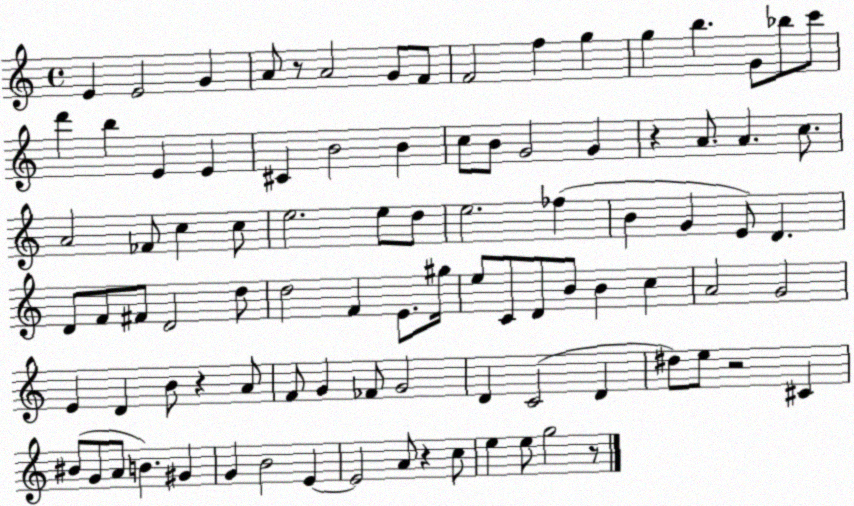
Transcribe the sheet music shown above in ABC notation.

X:1
T:
M:C
L:1/8
K:C
E2 E4 G2 | A z A4 G F | F4 f2 g2 | g2 b3 G _b c' |
d'2 b2 E2 E2 | ^C2 B4 B2 | c B G4 G2 | z2 A3/2 A3 c3/2 |
A4 _F c2 c | e6 e d | e6 (_f2 | B2 G2 E) D3 |
D F ^F D4 d | d4 F2 E3/2 ^g/2 | e C D B B2 c2 | A4 G4 |
E2 D2 B z2 A | F G2 _F G4 | D2 (C4 D2 | ^d) e z4 ^C2 |
(^B G A =B3) ^G2 | G2 B4 E2- | E4 A z2 c | e2 e g4 z |]